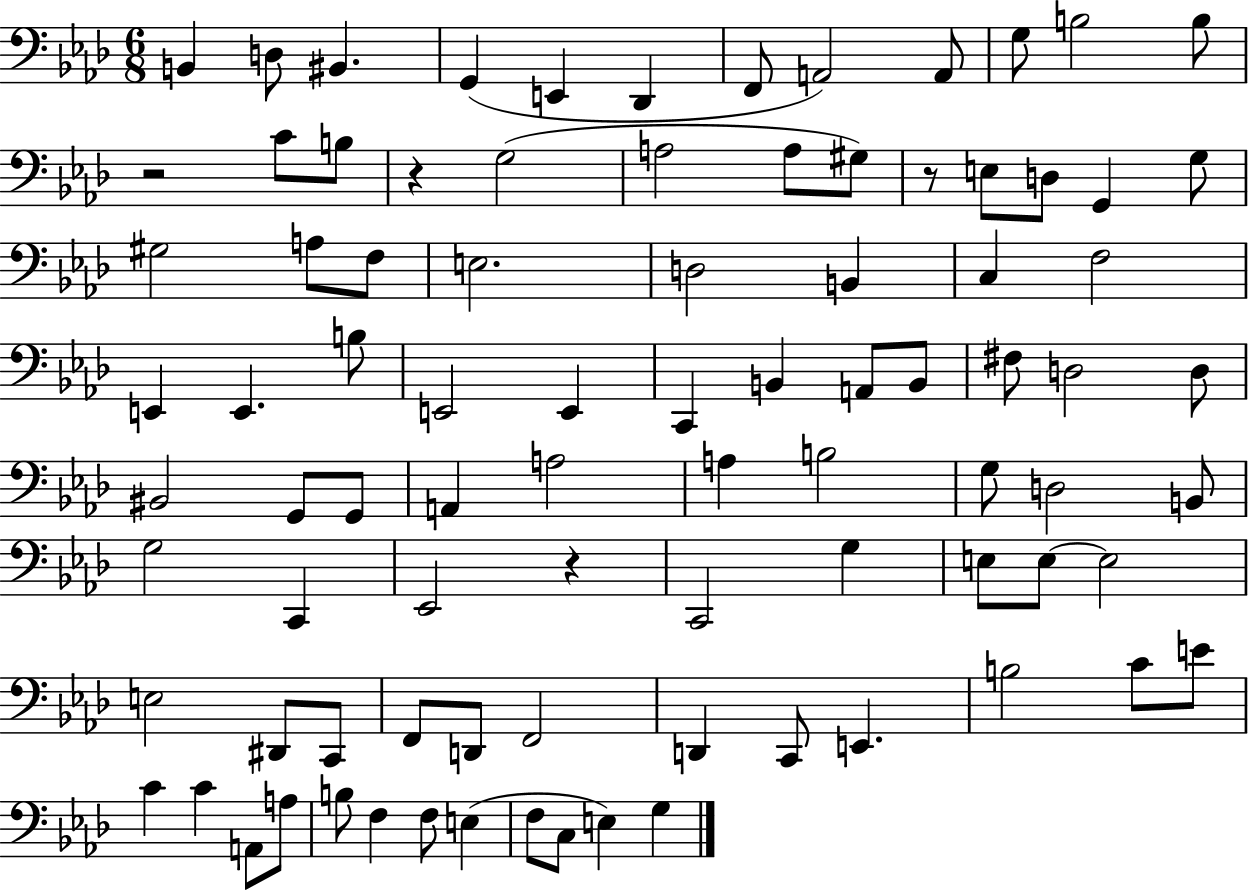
X:1
T:
M:6/8
L:1/8
K:Ab clef=bass
=B,,2 =D, ^B,,3 | (G,,2 =E,,2 D,,2 | F,, =A,,4) =A,, | G, =B,4 =B, |
z4 C =B, | z2 (G,4 | =A,4 =A, ^G,) | z =E, =D, G,,2 G, |
^G,4 =A, F, | =E,6 | =D,4 =B,,2 | C,2 F,4 |
=E,,2 =E,,3 =B, | =E,,4 =E,,2 | C,,2 =B,,2 =A,, =B,, | ^F, =D,4 =D, |
^B,,4 G,, G,, | =A,,2 =A,4 | =A,2 =B,4 | G, =D,4 =B,, |
G,4 C,,2 | E,,4 z2 | C,,4 G,2 | =E, =E,- =E,4 |
=E,4 ^D,, C,, | F,, =D,, F,,4 | =D,,2 C,, =E,,3 | =B,4 C =E |
C2 C2 =A,, =A, | =B, F,2 F, (=E,2 | F, C, =E,2) G,2 |]